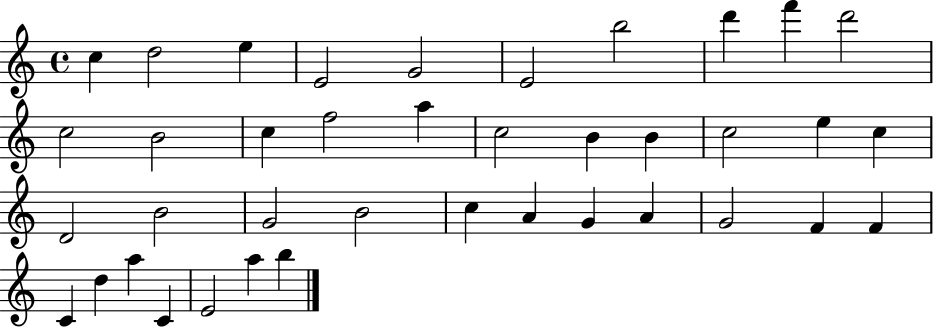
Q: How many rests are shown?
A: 0